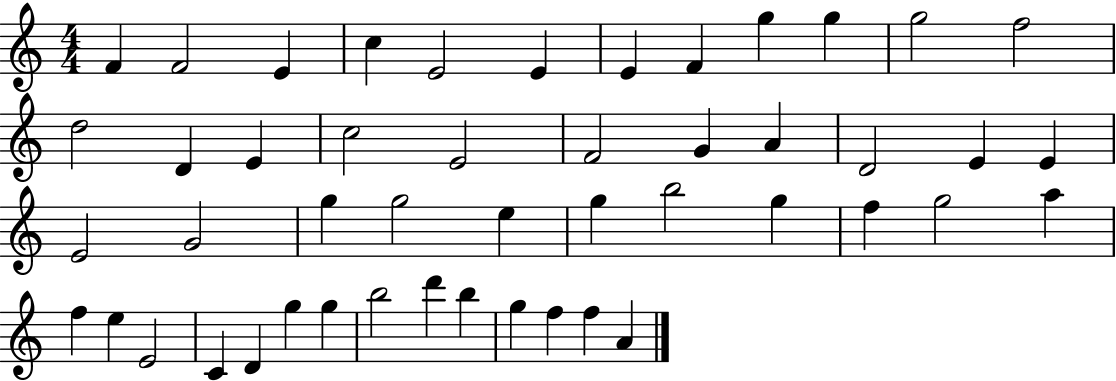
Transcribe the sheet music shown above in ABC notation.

X:1
T:
M:4/4
L:1/8
K:C
F2 F4 E2 | c2 E4 E2 | E2 F2 g2 g2 | g4 f4 |
d4 D2 E2 | c4 E4 | F4 G2 A2 | D4 E2 E2 |
E4 G4 | g2 g4 e2 | g2 b4 g2 | f2 g4 a2 |
f2 e2 E4 | C2 D2 g2 g2 | b4 d'2 b2 | g2 f2 f2 A2 |]